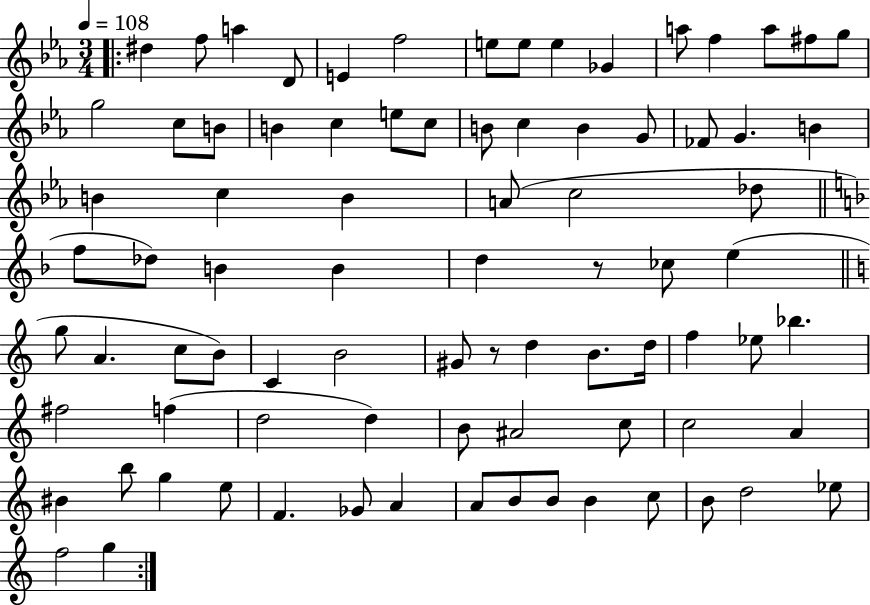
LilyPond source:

{
  \clef treble
  \numericTimeSignature
  \time 3/4
  \key ees \major
  \tempo 4 = 108
  \repeat volta 2 { \bar ".|:" dis''4 f''8 a''4 d'8 | e'4 f''2 | e''8 e''8 e''4 ges'4 | a''8 f''4 a''8 fis''8 g''8 | \break g''2 c''8 b'8 | b'4 c''4 e''8 c''8 | b'8 c''4 b'4 g'8 | fes'8 g'4. b'4 | \break b'4 c''4 b'4 | a'8( c''2 des''8 | \bar "||" \break \key f \major f''8 des''8) b'4 b'4 | d''4 r8 ces''8 e''4( | \bar "||" \break \key a \minor g''8 a'4. c''8 b'8) | c'4 b'2 | gis'8 r8 d''4 b'8. d''16 | f''4 ees''8 bes''4. | \break fis''2 f''4( | d''2 d''4) | b'8 ais'2 c''8 | c''2 a'4 | \break bis'4 b''8 g''4 e''8 | f'4. ges'8 a'4 | a'8 b'8 b'8 b'4 c''8 | b'8 d''2 ees''8 | \break f''2 g''4 | }
}